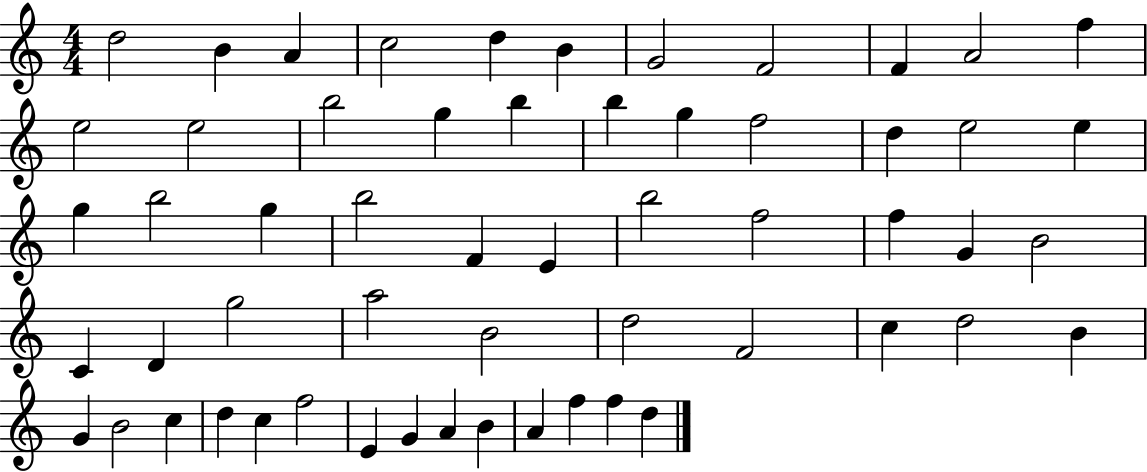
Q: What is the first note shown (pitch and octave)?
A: D5